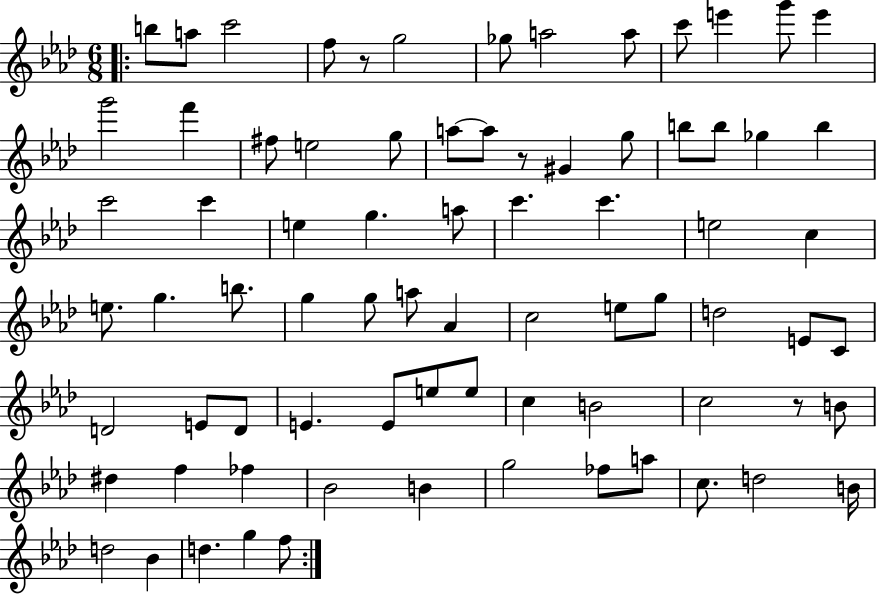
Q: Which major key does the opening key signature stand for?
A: Ab major